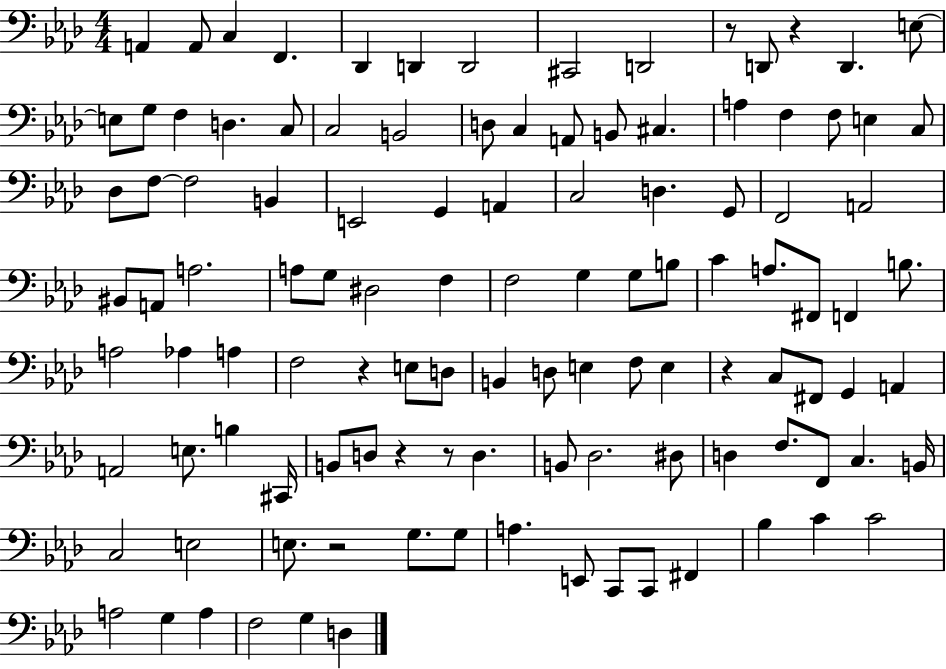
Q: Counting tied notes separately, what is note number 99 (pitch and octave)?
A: C4